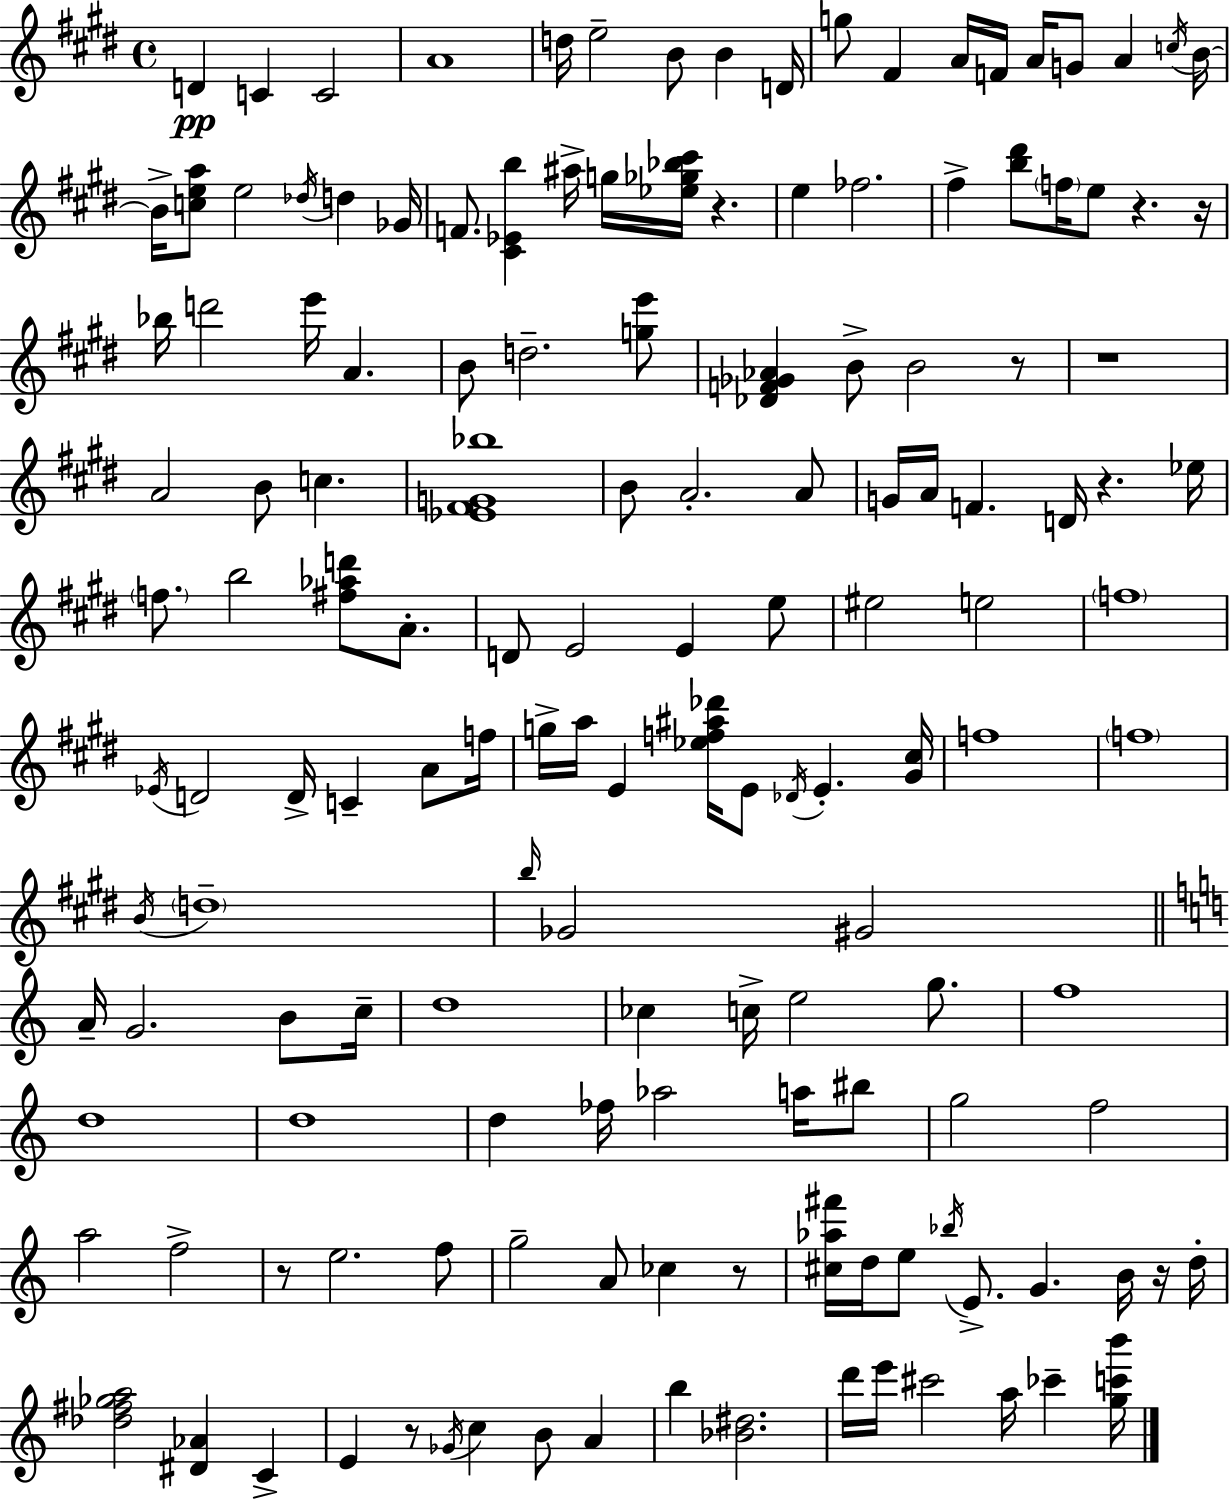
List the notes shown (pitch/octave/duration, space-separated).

D4/q C4/q C4/h A4/w D5/s E5/h B4/e B4/q D4/s G5/e F#4/q A4/s F4/s A4/s G4/e A4/q {C5/s} B4/s B4/s [C5,E5,A5]/e E5/h {Db5/s} D5/q Gb4/s F4/e. [C#4,Eb4,B5]/q A#5/s G5/s [Eb5,Gb5,Bb5,C#6]/s R/q. E5/q Fb5/h. F#5/q [B5,D#6]/e F5/s E5/e R/q. R/s Bb5/s D6/h E6/s A4/q. B4/e D5/h. [G5,E6]/e [Db4,F4,Gb4,Ab4]/q B4/e B4/h R/e R/w A4/h B4/e C5/q. [Eb4,F#4,G4,Bb5]/w B4/e A4/h. A4/e G4/s A4/s F4/q. D4/s R/q. Eb5/s F5/e. B5/h [F#5,Ab5,D6]/e A4/e. D4/e E4/h E4/q E5/e E#5/h E5/h F5/w {Eb4/s} D4/h D4/s C4/q A4/e F5/s G5/s A5/s E4/q [Eb5,F5,A#5,Db6]/s E4/e {Db4/s} E4/q. [G#4,C#5]/s F5/w F5/w {B4/s} D5/w {B5/s} Gb4/h G#4/h A4/s G4/h. B4/e C5/s D5/w Cb5/q C5/s E5/h G5/e. F5/w D5/w D5/w D5/q Fb5/s Ab5/h A5/s B#5/e G5/h F5/h A5/h F5/h R/e E5/h. F5/e G5/h A4/e Cb5/q R/e [C#5,Ab5,F#6]/s D5/s E5/e {Bb5/s} E4/e. G4/q. B4/s R/s D5/s [Db5,F#5,Gb5,A5]/h [D#4,Ab4]/q C4/q E4/q R/e {Gb4/s} C5/q B4/e A4/q B5/q [Bb4,D#5]/h. D6/s E6/s C#6/h A5/s Cb6/q [G5,C6,B6]/s